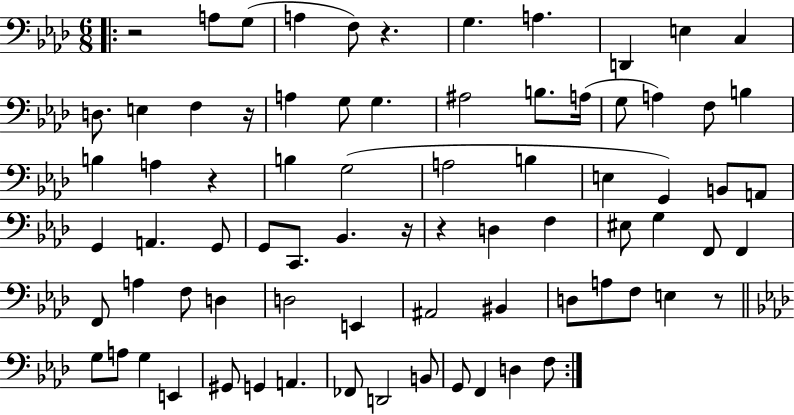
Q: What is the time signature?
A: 6/8